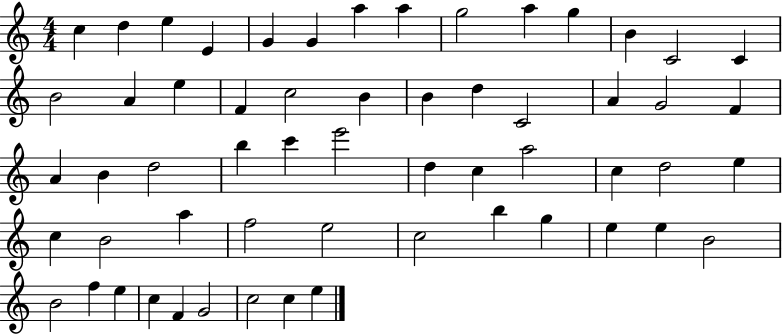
{
  \clef treble
  \numericTimeSignature
  \time 4/4
  \key c \major
  c''4 d''4 e''4 e'4 | g'4 g'4 a''4 a''4 | g''2 a''4 g''4 | b'4 c'2 c'4 | \break b'2 a'4 e''4 | f'4 c''2 b'4 | b'4 d''4 c'2 | a'4 g'2 f'4 | \break a'4 b'4 d''2 | b''4 c'''4 e'''2 | d''4 c''4 a''2 | c''4 d''2 e''4 | \break c''4 b'2 a''4 | f''2 e''2 | c''2 b''4 g''4 | e''4 e''4 b'2 | \break b'2 f''4 e''4 | c''4 f'4 g'2 | c''2 c''4 e''4 | \bar "|."
}